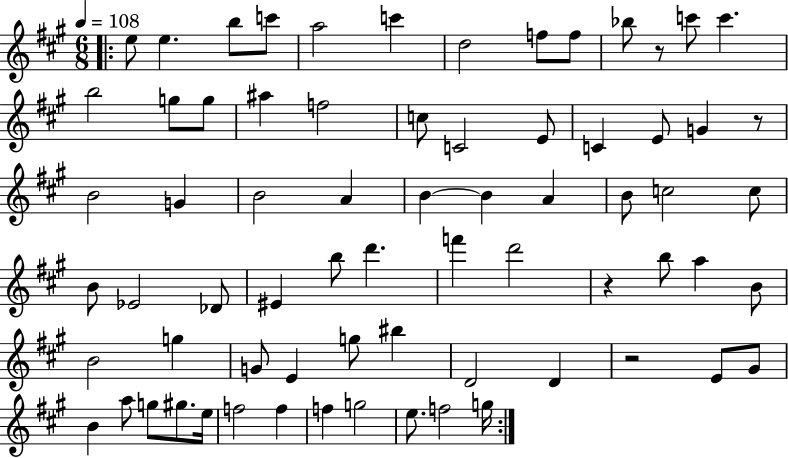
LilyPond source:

{
  \clef treble
  \numericTimeSignature
  \time 6/8
  \key a \major
  \tempo 4 = 108
  \repeat volta 2 { \bar ".|:" e''8 e''4. b''8 c'''8 | a''2 c'''4 | d''2 f''8 f''8 | bes''8 r8 c'''8 c'''4. | \break b''2 g''8 g''8 | ais''4 f''2 | c''8 c'2 e'8 | c'4 e'8 g'4 r8 | \break b'2 g'4 | b'2 a'4 | b'4~ b'4 a'4 | b'8 c''2 c''8 | \break b'8 ees'2 des'8 | eis'4 b''8 d'''4. | f'''4 d'''2 | r4 b''8 a''4 b'8 | \break b'2 g''4 | g'8 e'4 g''8 bis''4 | d'2 d'4 | r2 e'8 gis'8 | \break b'4 a''8 g''8 gis''8. e''16 | f''2 f''4 | f''4 g''2 | e''8. f''2 g''16 | \break }
}